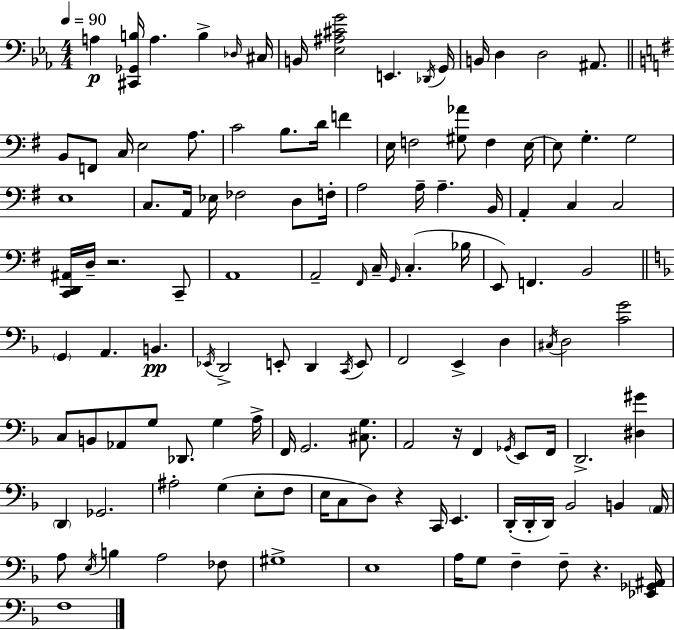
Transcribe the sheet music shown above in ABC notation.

X:1
T:
M:4/4
L:1/8
Q:1/4=90
K:Cm clef=bass
!p!=A,2 [^C,,_G,,=B,]/2 =A,3 !accent!=B,2 {_D,/2} ^C,/2 | =B,,/2 [E,^A,^CG]4 =E,,3 {/_D,,/2} G,,/2 | =B,,/2 D,2 D,4 ^A,,3/2 ||
K:G clef=bass
B,, =F,, C,/2 E,4 A,3/2 | C4 B,3/2 D/2 =F2 | E,/2 =F,4 [^G,_A] =F,2 E,/2- | E, .G,3 G,4 |
E,8 | C,3/2 A,,/2 _E,/2 _F,4 D, .=F,/2 | A,4 !tenuto!A,/2 !tenuto!A,3 B,,/2 | .A,,2 C,2 C,4 |
[C,,D,,^A,,]/2 !tenuto!D,/2 z6 !tenuto!C,, | A,,8 | !tenuto!A,,4 {F,,/2} !tenuto!C,/2 {G,,/2} (.C,3 _B,/2 | E,,) =F,,3 B,,4 ||
K:F clef=bass
G,,2 A,,3 !pp!=B,,3 | {/_E,,/2} !accent!D,,4 .=E,, D,,2 {/C,,/2} =E,, | F,,4 !accent!E,,2 D,2 | {/^C,/2} D,4 [=CG]4 |
C, =B,, _A,, G, _D,,3/2 G,2 !accent!=A,/2 | F,,/2 G,,6 [^C,G,]3/2 | A,,4 z/2 F,,2 {/_G,,/2} E,, F,,/2 | !accent!D,,6 [^D,^G]2 |
D,,2 _G,,6 | .^A,4 (G,2 .E, F, | E,/2 C, D,) z2 C,,/2 E,,3 | (.D,,/2 .D,,/2 D,,/2) B,,4 =B,,2 A,,/2 |
A, {/E,/2} =B,2 A,4 _F, | !accent!^G,8 | E,8 | A,/2 G, !tenuto!F,2 !tenuto!F, z3 [_E,,_G,,^A,,]/2 |
F,8 |]